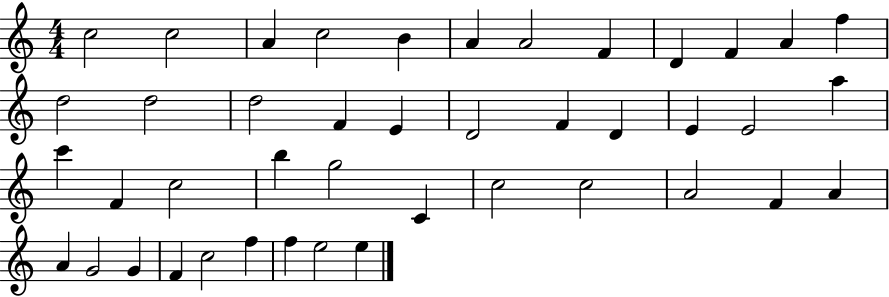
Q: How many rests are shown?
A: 0